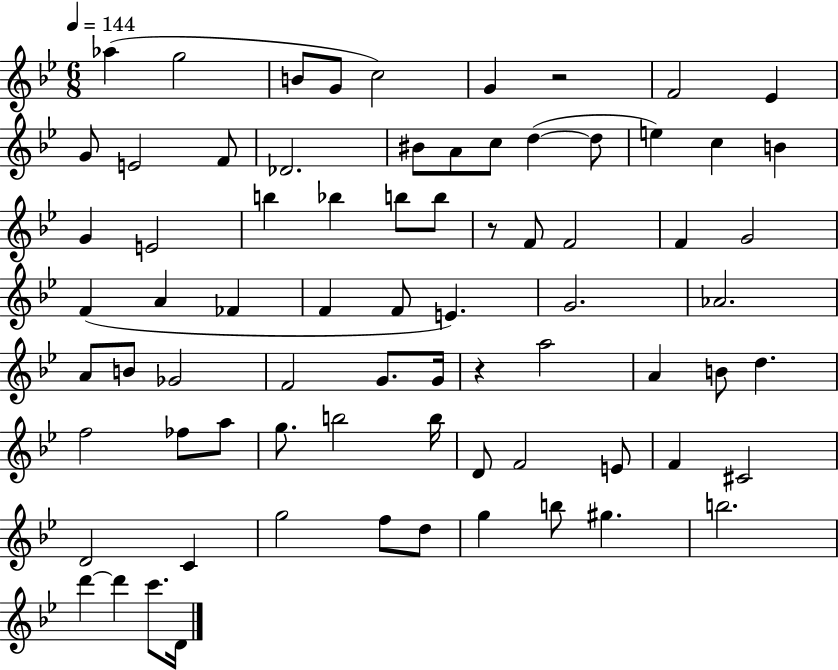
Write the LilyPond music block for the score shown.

{
  \clef treble
  \numericTimeSignature
  \time 6/8
  \key bes \major
  \tempo 4 = 144
  aes''4( g''2 | b'8 g'8 c''2) | g'4 r2 | f'2 ees'4 | \break g'8 e'2 f'8 | des'2. | bis'8 a'8 c''8 d''4~( d''8 | e''4) c''4 b'4 | \break g'4 e'2 | b''4 bes''4 b''8 b''8 | r8 f'8 f'2 | f'4 g'2 | \break f'4( a'4 fes'4 | f'4 f'8 e'4.) | g'2. | aes'2. | \break a'8 b'8 ges'2 | f'2 g'8. g'16 | r4 a''2 | a'4 b'8 d''4. | \break f''2 fes''8 a''8 | g''8. b''2 b''16 | d'8 f'2 e'8 | f'4 cis'2 | \break d'2 c'4 | g''2 f''8 d''8 | g''4 b''8 gis''4. | b''2. | \break d'''4~ d'''4 c'''8. d'16 | \bar "|."
}